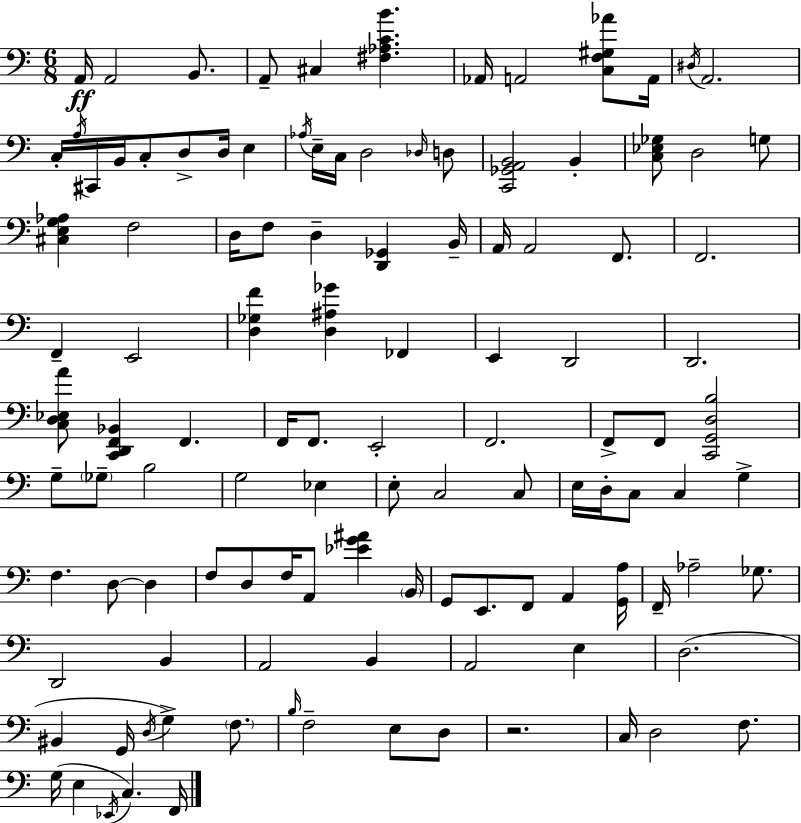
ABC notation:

X:1
T:
M:6/8
L:1/8
K:Am clef=bass
!ff!A,,/2 A,,4 B,,3/2 | !tenuto!A,, ^C,2 [^F,_A,=CB]3 | _A,,/2 =A,,4 [C,F,^G,_A] =A,,/2 | {/^D,/2} A,,6 |
.C,/2 {/A,/2} ^C,,/2 B,,/2 .=C, !accent!D, D,/2 E,2 | {/_A,/2} !tenuto!E,/2 C,/2 D,4 {_D,/2} =D, | [C,,_G,,A,,B,,]4 .B,,2 | [C,_E,_G,] D,4 =G, |
[^C,E,G,_A,]2 F,4 | D,/2 F, !tenuto!D,2 [D,,_G,,]2 !tenuto!B,,/2 | A,,/2 A,,4 F,,3/2 | F,,6 |
!tenuto!F,,2 E,,4 | [D,_G,F]2 [D,^A,_G]2 _F,,2 | E,,2 D,,4 | D,,6 |
[C,D,_E,A] [C,,D,,F,,_B,,]2 F,,3 | F,,/2 F,,3/2 .E,,4 | F,,6 | !accent!F,, F,, [C,,G,,D,B,]4 |
!tenuto!G, !tenuto!_G, B,4 | G,4 _E,2 | .E, C,4 C, | E,/2 .D,/2 C, C,2 !accent!G,2 |
F,3 D,- D,2 | F, D, F,/2 A,, [_EG^A]2 B,,/2 | G,, E,,3/2 F,, A,,2 [G,,A,]/2 | !tenuto!F,,/2 !tenuto!_A,4 _G,3/2 |
D,,4 B,,2 | A,,4 B,,2 | A,,4 E,2 | (D,6 |
^B,,2 G,,/2 {/D,/2} !accent!G,2) F,3/2 | {B,/2} !tenuto!F,4 E, D, | z6 | C,/2 D,4 F,3/2 |
(G,/2 E,2 {/_E,,/2} C,3) F,,/2 |]